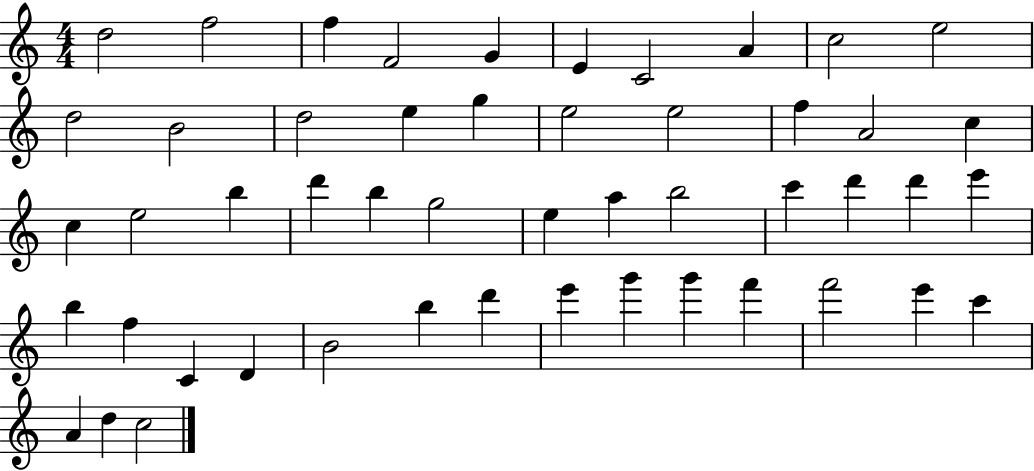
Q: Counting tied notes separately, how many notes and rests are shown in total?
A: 50